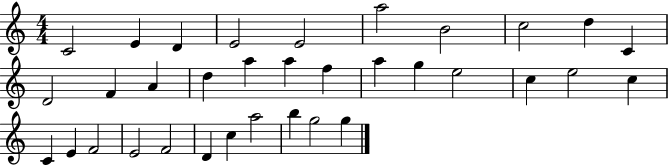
{
  \clef treble
  \numericTimeSignature
  \time 4/4
  \key c \major
  c'2 e'4 d'4 | e'2 e'2 | a''2 b'2 | c''2 d''4 c'4 | \break d'2 f'4 a'4 | d''4 a''4 a''4 f''4 | a''4 g''4 e''2 | c''4 e''2 c''4 | \break c'4 e'4 f'2 | e'2 f'2 | d'4 c''4 a''2 | b''4 g''2 g''4 | \break \bar "|."
}